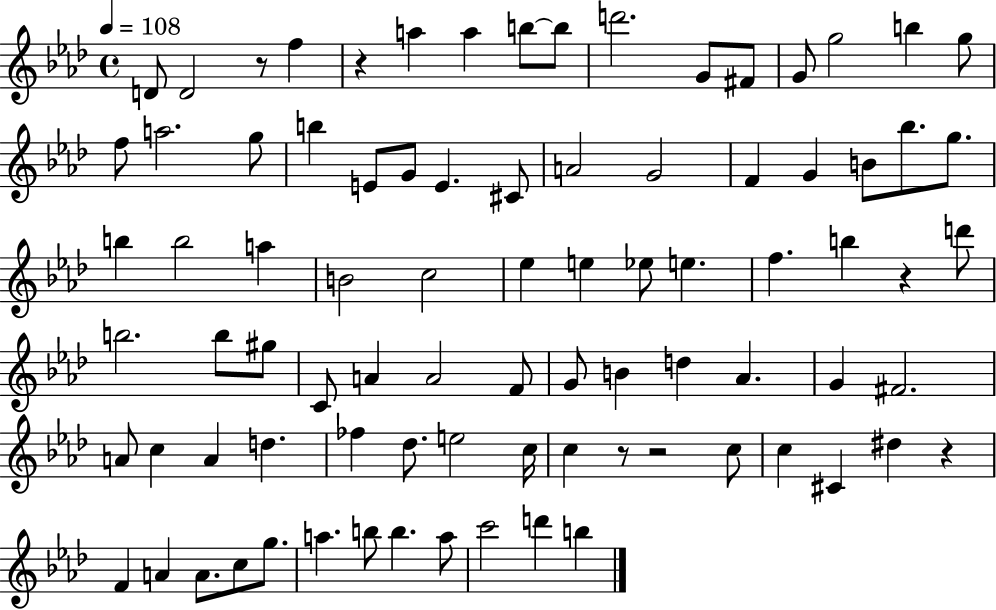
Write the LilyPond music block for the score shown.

{
  \clef treble
  \time 4/4
  \defaultTimeSignature
  \key aes \major
  \tempo 4 = 108
  d'8 d'2 r8 f''4 | r4 a''4 a''4 b''8~ b''8 | d'''2. g'8 fis'8 | g'8 g''2 b''4 g''8 | \break f''8 a''2. g''8 | b''4 e'8 g'8 e'4. cis'8 | a'2 g'2 | f'4 g'4 b'8 bes''8. g''8. | \break b''4 b''2 a''4 | b'2 c''2 | ees''4 e''4 ees''8 e''4. | f''4. b''4 r4 d'''8 | \break b''2. b''8 gis''8 | c'8 a'4 a'2 f'8 | g'8 b'4 d''4 aes'4. | g'4 fis'2. | \break a'8 c''4 a'4 d''4. | fes''4 des''8. e''2 c''16 | c''4 r8 r2 c''8 | c''4 cis'4 dis''4 r4 | \break f'4 a'4 a'8. c''8 g''8. | a''4. b''8 b''4. a''8 | c'''2 d'''4 b''4 | \bar "|."
}